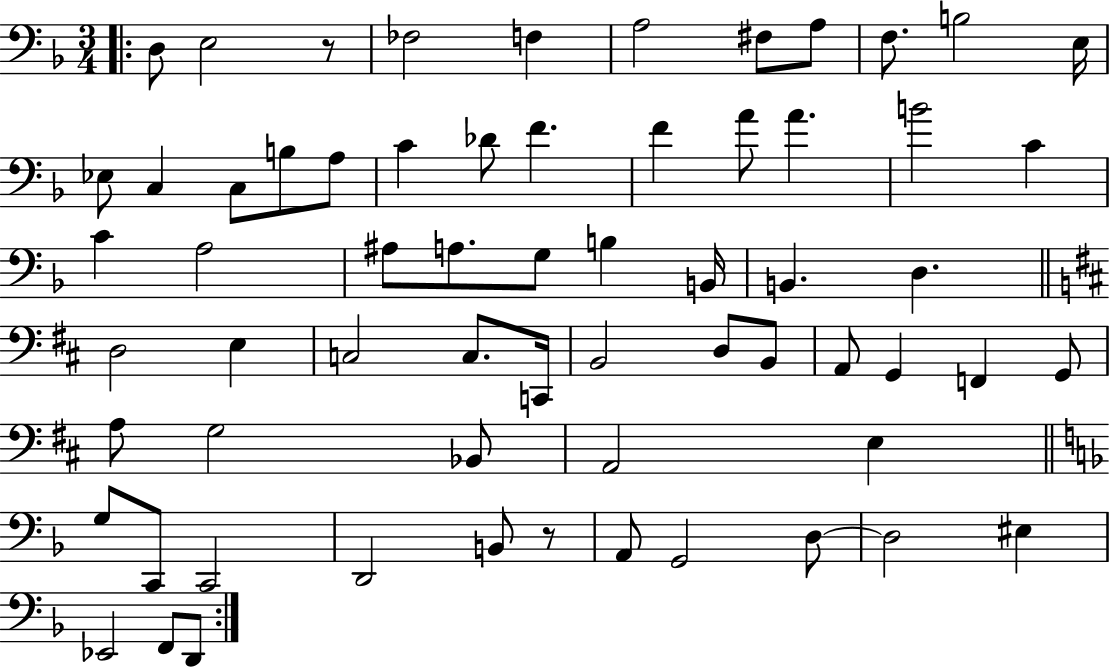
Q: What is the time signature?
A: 3/4